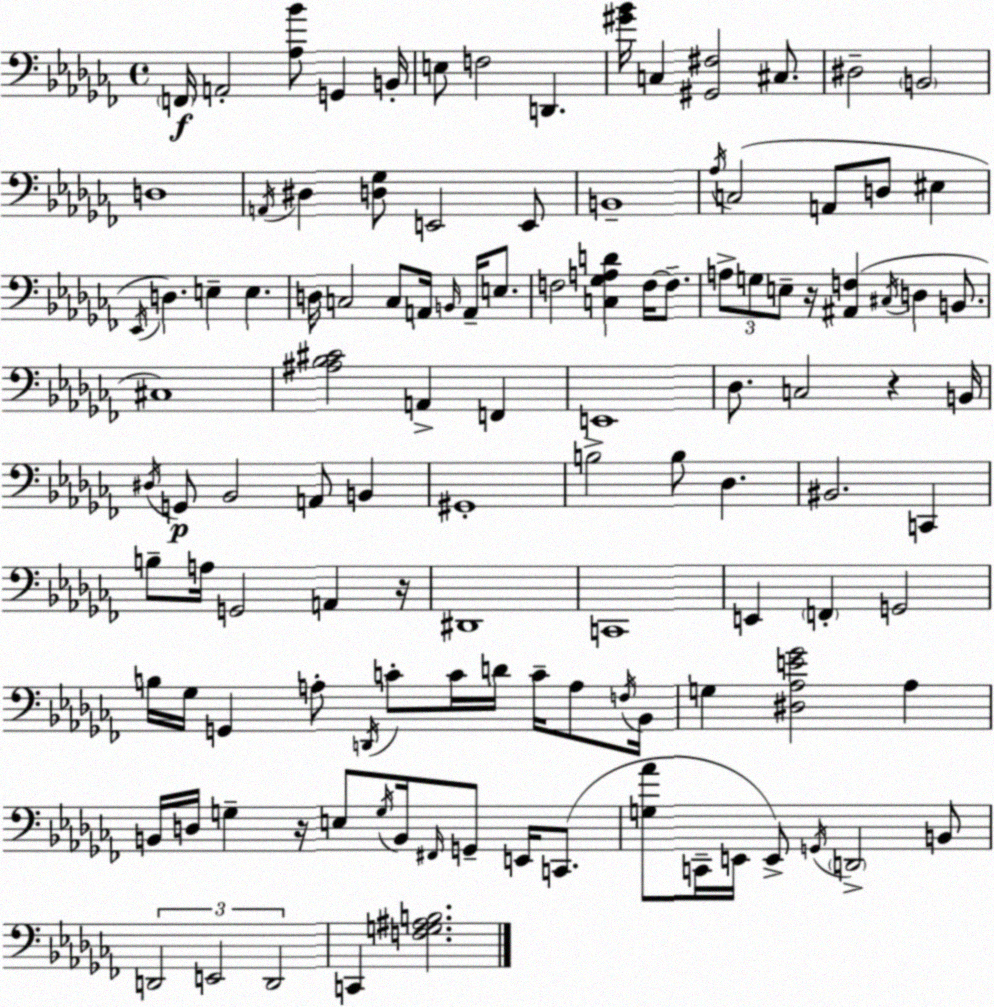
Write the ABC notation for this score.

X:1
T:
M:C
L:1/8
K:Abm clef=bass
!f!=F,,/2 .=A,,4 [_A,B] =G,,2 .=B,,/2 | =E, =F,4 =D,,3 | [^GB]/2 =C,2 [^G,,^F,]4 ^C,3/2 | !tenuto!^D,4 =B,,4 |
=D,8 | {/=A,,/2} ^D,2 [=D,G,] =E,,4 =E,, | !tenuto!=B,,8 | {/A,/2} (=C,4 =A,, =D, ^E,2 |
{/E,,/2} =D,3) !tenuto!=E,2 =E,3 | =D,/2 =C,4 =C, =A,,/2 {=B,,/2} !tenuto!=A,,/2 =E,3/2 | =F,4 [=C,G,=A,=D]2 =F,/2- !tenuto!=F,3/2 | (3!accent!=A, =G, !tenuto!=E, z/2 ([^A,,=F,]2 {/^C,/2} =D,2 =B,,3/2 |
^C,8) | [^A,B,^C]4 !accent!=A,,2 =F,,2 | =E,,8 | D,3/2 =C,4 z2 =B,,/2 |
{/^D,/2} !p!=G,, B,,4 =A,, =B,,2 | .^G,,8 | !accent!=B,4 =B, D,3 | ^B,,6 =C,,2 |
!tenuto!=B, =A,/2 =G,,4 =A,,2 z/2 | ^D,,8 | =C,,8 | =E,,2 .=F,,2 =G,,4 |
=B,/2 G,/2 =G,,2 .=A, {/=D,,/2} .=C =C/2 =D/2 !tenuto!=C/2 =A, {/=F,/2} _B,,/2 | =G,2 [^D,A,=E_G]4 A,2 | =B,,/2 =D,/2 !tenuto!=G,2 z/2 =E, {/=G,/2} =B,,/2 {^F,,/2} !tenuto!=G,, =E,,/2 (=C,,3/2 | [=G,A] !tenuto!=C,,/2 =E,,/2 !accent!=E,,) {/=G,,/2} !accent!=D,,4 =B,, |
(3=D,,4 =E,,4 =D,,4 | =C,,2 [=F,=G,^A,=B,]6 |]